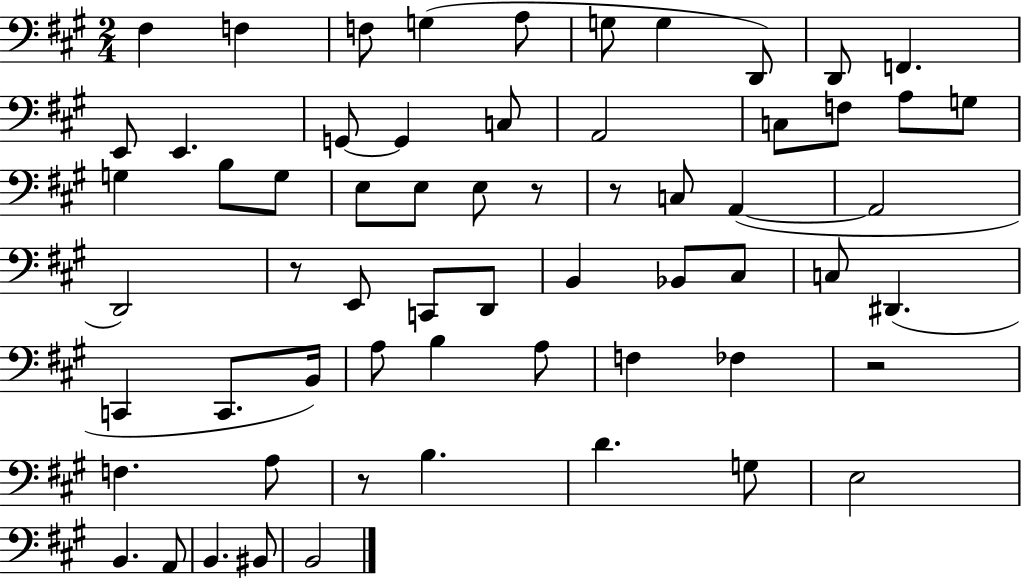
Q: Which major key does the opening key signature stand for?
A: A major